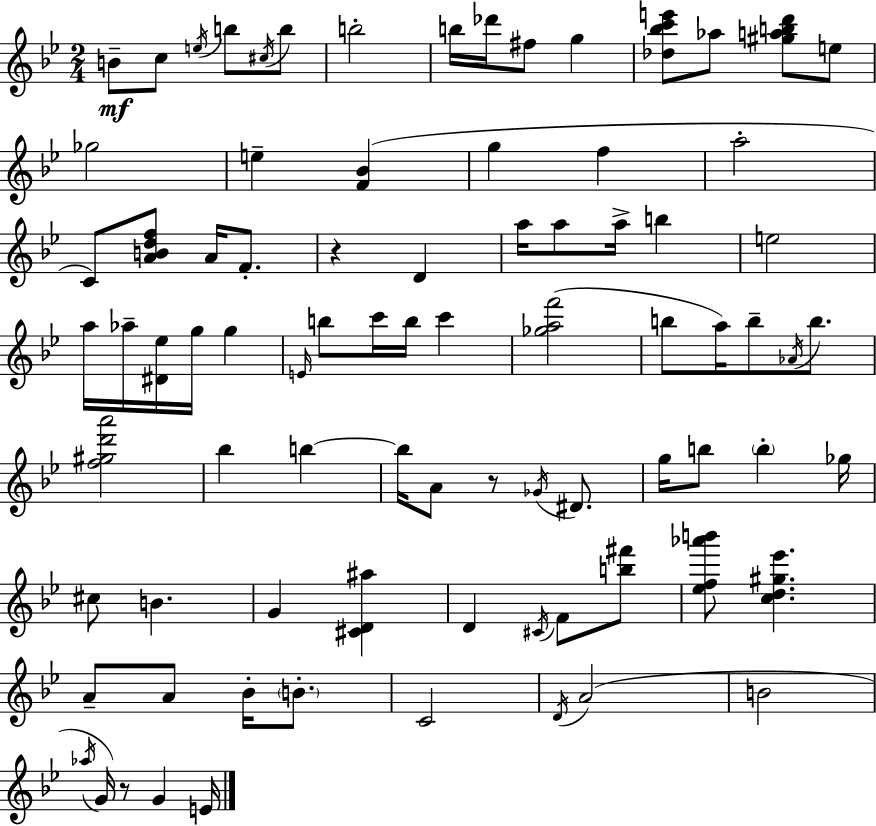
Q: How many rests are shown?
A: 3